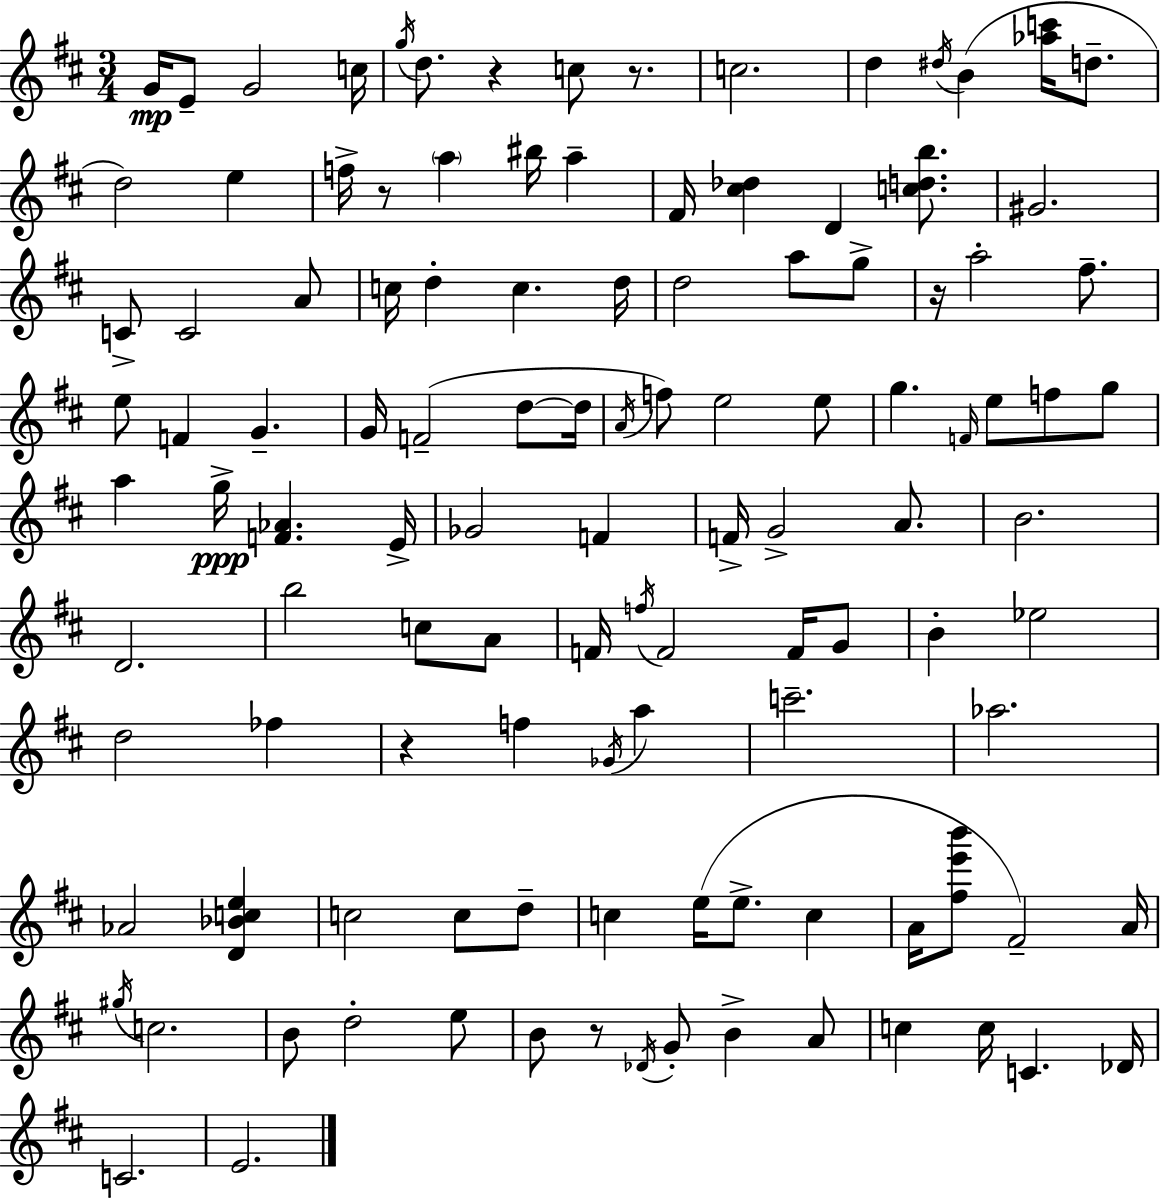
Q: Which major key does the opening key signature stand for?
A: D major